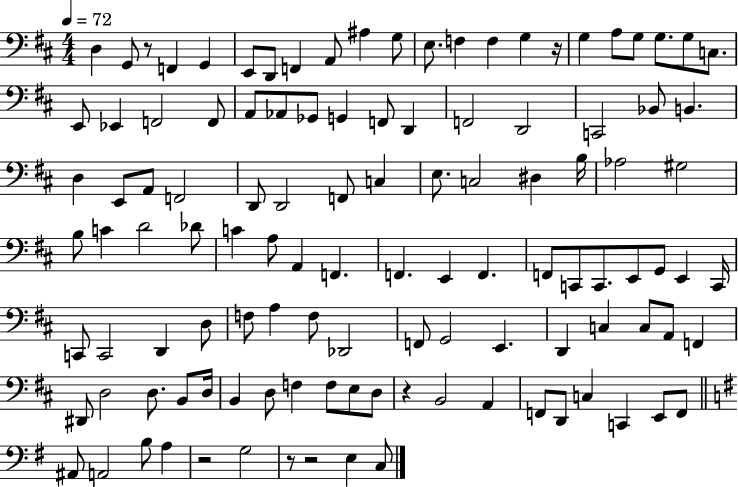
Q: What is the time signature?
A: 4/4